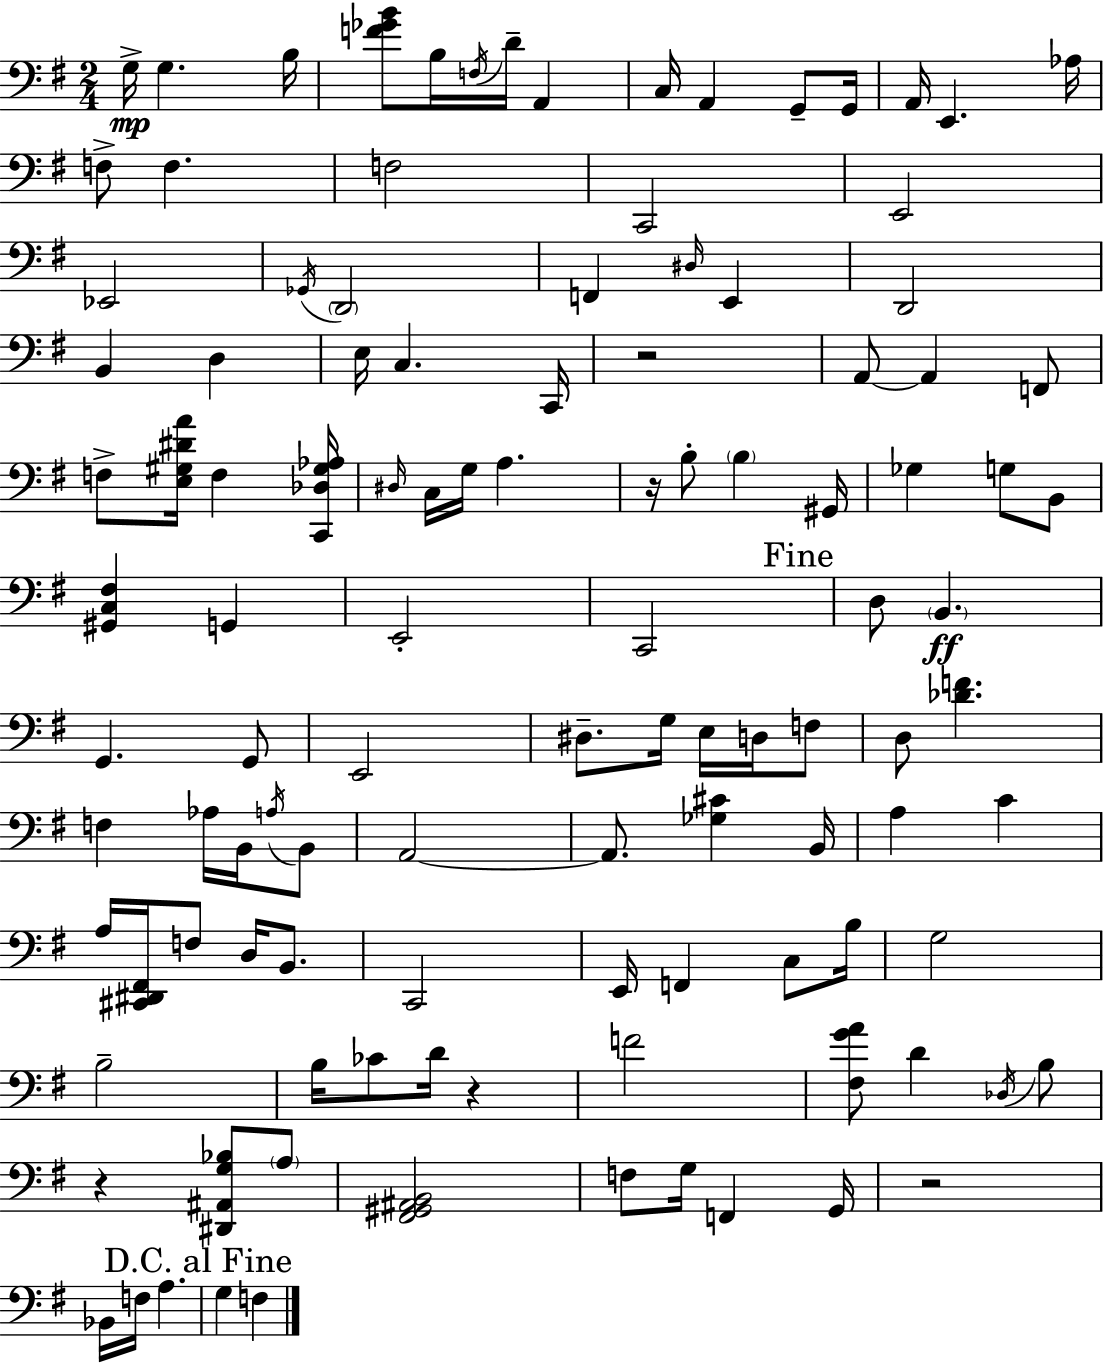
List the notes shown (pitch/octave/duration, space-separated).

G3/s G3/q. B3/s [F4,Gb4,B4]/e B3/s {F3/s} D4/s A2/q C3/s A2/q G2/e G2/s A2/s E2/q. Ab3/s F3/e F3/q. F3/h C2/h E2/h Eb2/h {Gb2/s} D2/h F2/q {D#3/s} E2/q D2/h B2/q D3/q E3/s C3/q. C2/s R/h A2/e A2/q F2/e F3/e [E3,G#3,D#4,A4]/s F3/q [C2,Db3,G#3,Ab3]/s {D#3/s} C3/s G3/s A3/q. R/s B3/e B3/q G#2/s Gb3/q G3/e B2/e [G#2,C3,F#3]/q G2/q E2/h C2/h D3/e B2/q. G2/q. G2/e E2/h D#3/e. G3/s E3/s D3/s F3/e D3/e [Db4,F4]/q. F3/q Ab3/s B2/s {A3/s} B2/e A2/h A2/e. [Gb3,C#4]/q B2/s A3/q C4/q A3/s [C#2,D#2,F#2]/s F3/e D3/s B2/e. C2/h E2/s F2/q C3/e B3/s G3/h B3/h B3/s Cb4/e D4/s R/q F4/h [F#3,G4,A4]/e D4/q {Db3/s} B3/e R/q [D#2,A#2,G3,Bb3]/e A3/e [F#2,G#2,A#2,B2]/h F3/e G3/s F2/q G2/s R/h Bb2/s F3/s A3/q. G3/q F3/q